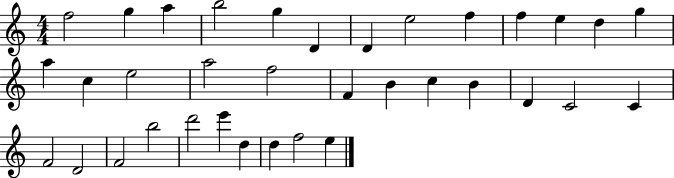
{
  \clef treble
  \numericTimeSignature
  \time 4/4
  \key c \major
  f''2 g''4 a''4 | b''2 g''4 d'4 | d'4 e''2 f''4 | f''4 e''4 d''4 g''4 | \break a''4 c''4 e''2 | a''2 f''2 | f'4 b'4 c''4 b'4 | d'4 c'2 c'4 | \break f'2 d'2 | f'2 b''2 | d'''2 e'''4 d''4 | d''4 f''2 e''4 | \break \bar "|."
}